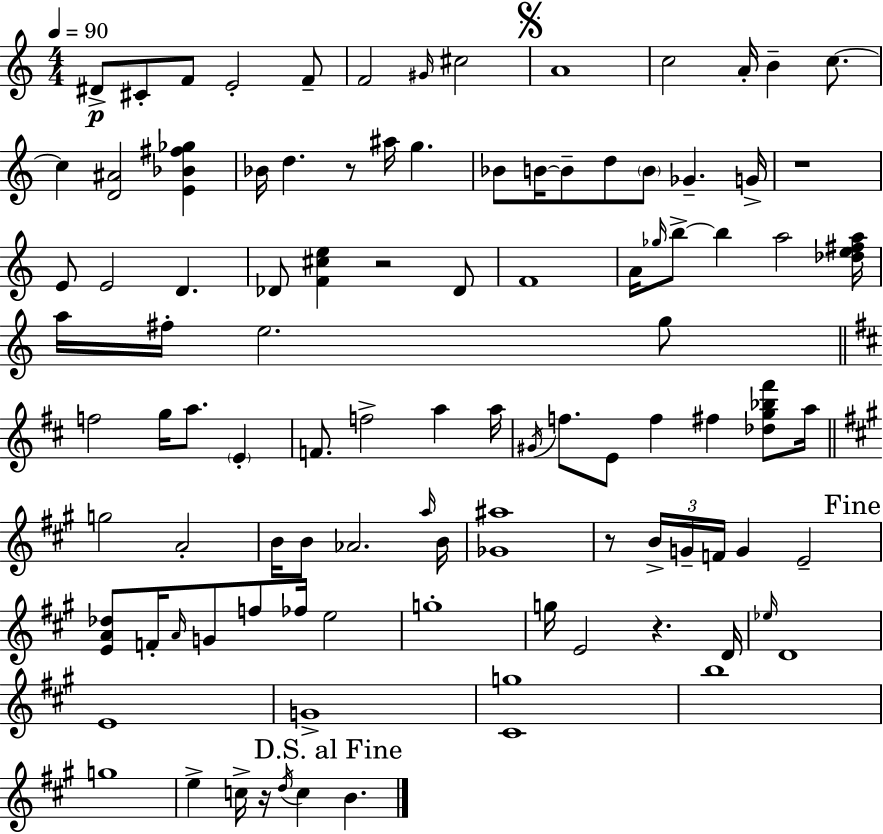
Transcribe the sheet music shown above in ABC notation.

X:1
T:
M:4/4
L:1/8
Q:1/4=90
K:C
!p!!accent!^D .^C F .E4 !tenuto!F | F4 {^G/2} ^c4 !segno!| A8 | c4 .A/2 !tenuto!B2 c3/2- |
c2 [D^A]4 [E_B^f_g]2 | _B/2 d3 z ^a/2 g3 | _B =B/2- !tenuto!=B d =B !tenuto!_G3 !accent!=G/2 | z8 |
E E4 D3 | _D [F^ce]2 z4 _D | F8 | A/2 {_g/2} !accent!b- b2 a4 [_de^fa]/2 |
a/2 .^f/2 e6 g ||
K:D
=f4 g/2 a3/2 .E2 | =F3/2 !accent!=f4 a2 a/2 | {/^G/2} =f3/2 E =f2 ^f2 [_d=g_b^f'] a/2 ||
K:A
=g4 .A4 | B/2 B _A6 {=a/2} B/2 | [_G^a]8 | z (3!accent!B/2 !tenuto!=G/2 =F/2 =G2 !tenuto!E4 "^Fine"|
[EA_d] .=F/2 {A/2} =G =f _f/2 e4 | .=g8 | =g/2 E4 z3 D/2 | {_e/2} D8 |
E8 | !accent!=G8 | [C=g]8 | b8 |
=g8 | !accent!e2 !accent!=c/2 z/2 {/d/2} =c2 B3 "^D.S. al Fine"|]